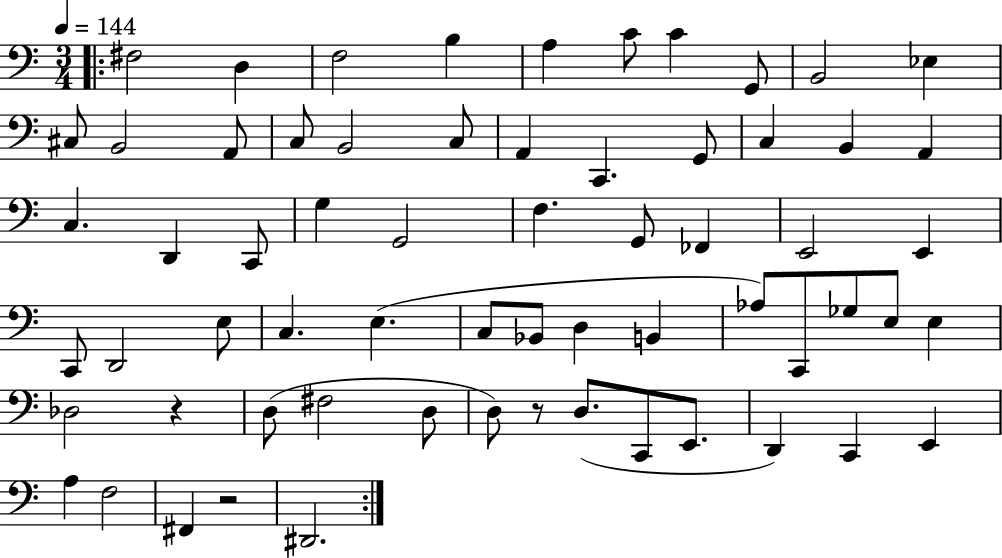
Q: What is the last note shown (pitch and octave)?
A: D#2